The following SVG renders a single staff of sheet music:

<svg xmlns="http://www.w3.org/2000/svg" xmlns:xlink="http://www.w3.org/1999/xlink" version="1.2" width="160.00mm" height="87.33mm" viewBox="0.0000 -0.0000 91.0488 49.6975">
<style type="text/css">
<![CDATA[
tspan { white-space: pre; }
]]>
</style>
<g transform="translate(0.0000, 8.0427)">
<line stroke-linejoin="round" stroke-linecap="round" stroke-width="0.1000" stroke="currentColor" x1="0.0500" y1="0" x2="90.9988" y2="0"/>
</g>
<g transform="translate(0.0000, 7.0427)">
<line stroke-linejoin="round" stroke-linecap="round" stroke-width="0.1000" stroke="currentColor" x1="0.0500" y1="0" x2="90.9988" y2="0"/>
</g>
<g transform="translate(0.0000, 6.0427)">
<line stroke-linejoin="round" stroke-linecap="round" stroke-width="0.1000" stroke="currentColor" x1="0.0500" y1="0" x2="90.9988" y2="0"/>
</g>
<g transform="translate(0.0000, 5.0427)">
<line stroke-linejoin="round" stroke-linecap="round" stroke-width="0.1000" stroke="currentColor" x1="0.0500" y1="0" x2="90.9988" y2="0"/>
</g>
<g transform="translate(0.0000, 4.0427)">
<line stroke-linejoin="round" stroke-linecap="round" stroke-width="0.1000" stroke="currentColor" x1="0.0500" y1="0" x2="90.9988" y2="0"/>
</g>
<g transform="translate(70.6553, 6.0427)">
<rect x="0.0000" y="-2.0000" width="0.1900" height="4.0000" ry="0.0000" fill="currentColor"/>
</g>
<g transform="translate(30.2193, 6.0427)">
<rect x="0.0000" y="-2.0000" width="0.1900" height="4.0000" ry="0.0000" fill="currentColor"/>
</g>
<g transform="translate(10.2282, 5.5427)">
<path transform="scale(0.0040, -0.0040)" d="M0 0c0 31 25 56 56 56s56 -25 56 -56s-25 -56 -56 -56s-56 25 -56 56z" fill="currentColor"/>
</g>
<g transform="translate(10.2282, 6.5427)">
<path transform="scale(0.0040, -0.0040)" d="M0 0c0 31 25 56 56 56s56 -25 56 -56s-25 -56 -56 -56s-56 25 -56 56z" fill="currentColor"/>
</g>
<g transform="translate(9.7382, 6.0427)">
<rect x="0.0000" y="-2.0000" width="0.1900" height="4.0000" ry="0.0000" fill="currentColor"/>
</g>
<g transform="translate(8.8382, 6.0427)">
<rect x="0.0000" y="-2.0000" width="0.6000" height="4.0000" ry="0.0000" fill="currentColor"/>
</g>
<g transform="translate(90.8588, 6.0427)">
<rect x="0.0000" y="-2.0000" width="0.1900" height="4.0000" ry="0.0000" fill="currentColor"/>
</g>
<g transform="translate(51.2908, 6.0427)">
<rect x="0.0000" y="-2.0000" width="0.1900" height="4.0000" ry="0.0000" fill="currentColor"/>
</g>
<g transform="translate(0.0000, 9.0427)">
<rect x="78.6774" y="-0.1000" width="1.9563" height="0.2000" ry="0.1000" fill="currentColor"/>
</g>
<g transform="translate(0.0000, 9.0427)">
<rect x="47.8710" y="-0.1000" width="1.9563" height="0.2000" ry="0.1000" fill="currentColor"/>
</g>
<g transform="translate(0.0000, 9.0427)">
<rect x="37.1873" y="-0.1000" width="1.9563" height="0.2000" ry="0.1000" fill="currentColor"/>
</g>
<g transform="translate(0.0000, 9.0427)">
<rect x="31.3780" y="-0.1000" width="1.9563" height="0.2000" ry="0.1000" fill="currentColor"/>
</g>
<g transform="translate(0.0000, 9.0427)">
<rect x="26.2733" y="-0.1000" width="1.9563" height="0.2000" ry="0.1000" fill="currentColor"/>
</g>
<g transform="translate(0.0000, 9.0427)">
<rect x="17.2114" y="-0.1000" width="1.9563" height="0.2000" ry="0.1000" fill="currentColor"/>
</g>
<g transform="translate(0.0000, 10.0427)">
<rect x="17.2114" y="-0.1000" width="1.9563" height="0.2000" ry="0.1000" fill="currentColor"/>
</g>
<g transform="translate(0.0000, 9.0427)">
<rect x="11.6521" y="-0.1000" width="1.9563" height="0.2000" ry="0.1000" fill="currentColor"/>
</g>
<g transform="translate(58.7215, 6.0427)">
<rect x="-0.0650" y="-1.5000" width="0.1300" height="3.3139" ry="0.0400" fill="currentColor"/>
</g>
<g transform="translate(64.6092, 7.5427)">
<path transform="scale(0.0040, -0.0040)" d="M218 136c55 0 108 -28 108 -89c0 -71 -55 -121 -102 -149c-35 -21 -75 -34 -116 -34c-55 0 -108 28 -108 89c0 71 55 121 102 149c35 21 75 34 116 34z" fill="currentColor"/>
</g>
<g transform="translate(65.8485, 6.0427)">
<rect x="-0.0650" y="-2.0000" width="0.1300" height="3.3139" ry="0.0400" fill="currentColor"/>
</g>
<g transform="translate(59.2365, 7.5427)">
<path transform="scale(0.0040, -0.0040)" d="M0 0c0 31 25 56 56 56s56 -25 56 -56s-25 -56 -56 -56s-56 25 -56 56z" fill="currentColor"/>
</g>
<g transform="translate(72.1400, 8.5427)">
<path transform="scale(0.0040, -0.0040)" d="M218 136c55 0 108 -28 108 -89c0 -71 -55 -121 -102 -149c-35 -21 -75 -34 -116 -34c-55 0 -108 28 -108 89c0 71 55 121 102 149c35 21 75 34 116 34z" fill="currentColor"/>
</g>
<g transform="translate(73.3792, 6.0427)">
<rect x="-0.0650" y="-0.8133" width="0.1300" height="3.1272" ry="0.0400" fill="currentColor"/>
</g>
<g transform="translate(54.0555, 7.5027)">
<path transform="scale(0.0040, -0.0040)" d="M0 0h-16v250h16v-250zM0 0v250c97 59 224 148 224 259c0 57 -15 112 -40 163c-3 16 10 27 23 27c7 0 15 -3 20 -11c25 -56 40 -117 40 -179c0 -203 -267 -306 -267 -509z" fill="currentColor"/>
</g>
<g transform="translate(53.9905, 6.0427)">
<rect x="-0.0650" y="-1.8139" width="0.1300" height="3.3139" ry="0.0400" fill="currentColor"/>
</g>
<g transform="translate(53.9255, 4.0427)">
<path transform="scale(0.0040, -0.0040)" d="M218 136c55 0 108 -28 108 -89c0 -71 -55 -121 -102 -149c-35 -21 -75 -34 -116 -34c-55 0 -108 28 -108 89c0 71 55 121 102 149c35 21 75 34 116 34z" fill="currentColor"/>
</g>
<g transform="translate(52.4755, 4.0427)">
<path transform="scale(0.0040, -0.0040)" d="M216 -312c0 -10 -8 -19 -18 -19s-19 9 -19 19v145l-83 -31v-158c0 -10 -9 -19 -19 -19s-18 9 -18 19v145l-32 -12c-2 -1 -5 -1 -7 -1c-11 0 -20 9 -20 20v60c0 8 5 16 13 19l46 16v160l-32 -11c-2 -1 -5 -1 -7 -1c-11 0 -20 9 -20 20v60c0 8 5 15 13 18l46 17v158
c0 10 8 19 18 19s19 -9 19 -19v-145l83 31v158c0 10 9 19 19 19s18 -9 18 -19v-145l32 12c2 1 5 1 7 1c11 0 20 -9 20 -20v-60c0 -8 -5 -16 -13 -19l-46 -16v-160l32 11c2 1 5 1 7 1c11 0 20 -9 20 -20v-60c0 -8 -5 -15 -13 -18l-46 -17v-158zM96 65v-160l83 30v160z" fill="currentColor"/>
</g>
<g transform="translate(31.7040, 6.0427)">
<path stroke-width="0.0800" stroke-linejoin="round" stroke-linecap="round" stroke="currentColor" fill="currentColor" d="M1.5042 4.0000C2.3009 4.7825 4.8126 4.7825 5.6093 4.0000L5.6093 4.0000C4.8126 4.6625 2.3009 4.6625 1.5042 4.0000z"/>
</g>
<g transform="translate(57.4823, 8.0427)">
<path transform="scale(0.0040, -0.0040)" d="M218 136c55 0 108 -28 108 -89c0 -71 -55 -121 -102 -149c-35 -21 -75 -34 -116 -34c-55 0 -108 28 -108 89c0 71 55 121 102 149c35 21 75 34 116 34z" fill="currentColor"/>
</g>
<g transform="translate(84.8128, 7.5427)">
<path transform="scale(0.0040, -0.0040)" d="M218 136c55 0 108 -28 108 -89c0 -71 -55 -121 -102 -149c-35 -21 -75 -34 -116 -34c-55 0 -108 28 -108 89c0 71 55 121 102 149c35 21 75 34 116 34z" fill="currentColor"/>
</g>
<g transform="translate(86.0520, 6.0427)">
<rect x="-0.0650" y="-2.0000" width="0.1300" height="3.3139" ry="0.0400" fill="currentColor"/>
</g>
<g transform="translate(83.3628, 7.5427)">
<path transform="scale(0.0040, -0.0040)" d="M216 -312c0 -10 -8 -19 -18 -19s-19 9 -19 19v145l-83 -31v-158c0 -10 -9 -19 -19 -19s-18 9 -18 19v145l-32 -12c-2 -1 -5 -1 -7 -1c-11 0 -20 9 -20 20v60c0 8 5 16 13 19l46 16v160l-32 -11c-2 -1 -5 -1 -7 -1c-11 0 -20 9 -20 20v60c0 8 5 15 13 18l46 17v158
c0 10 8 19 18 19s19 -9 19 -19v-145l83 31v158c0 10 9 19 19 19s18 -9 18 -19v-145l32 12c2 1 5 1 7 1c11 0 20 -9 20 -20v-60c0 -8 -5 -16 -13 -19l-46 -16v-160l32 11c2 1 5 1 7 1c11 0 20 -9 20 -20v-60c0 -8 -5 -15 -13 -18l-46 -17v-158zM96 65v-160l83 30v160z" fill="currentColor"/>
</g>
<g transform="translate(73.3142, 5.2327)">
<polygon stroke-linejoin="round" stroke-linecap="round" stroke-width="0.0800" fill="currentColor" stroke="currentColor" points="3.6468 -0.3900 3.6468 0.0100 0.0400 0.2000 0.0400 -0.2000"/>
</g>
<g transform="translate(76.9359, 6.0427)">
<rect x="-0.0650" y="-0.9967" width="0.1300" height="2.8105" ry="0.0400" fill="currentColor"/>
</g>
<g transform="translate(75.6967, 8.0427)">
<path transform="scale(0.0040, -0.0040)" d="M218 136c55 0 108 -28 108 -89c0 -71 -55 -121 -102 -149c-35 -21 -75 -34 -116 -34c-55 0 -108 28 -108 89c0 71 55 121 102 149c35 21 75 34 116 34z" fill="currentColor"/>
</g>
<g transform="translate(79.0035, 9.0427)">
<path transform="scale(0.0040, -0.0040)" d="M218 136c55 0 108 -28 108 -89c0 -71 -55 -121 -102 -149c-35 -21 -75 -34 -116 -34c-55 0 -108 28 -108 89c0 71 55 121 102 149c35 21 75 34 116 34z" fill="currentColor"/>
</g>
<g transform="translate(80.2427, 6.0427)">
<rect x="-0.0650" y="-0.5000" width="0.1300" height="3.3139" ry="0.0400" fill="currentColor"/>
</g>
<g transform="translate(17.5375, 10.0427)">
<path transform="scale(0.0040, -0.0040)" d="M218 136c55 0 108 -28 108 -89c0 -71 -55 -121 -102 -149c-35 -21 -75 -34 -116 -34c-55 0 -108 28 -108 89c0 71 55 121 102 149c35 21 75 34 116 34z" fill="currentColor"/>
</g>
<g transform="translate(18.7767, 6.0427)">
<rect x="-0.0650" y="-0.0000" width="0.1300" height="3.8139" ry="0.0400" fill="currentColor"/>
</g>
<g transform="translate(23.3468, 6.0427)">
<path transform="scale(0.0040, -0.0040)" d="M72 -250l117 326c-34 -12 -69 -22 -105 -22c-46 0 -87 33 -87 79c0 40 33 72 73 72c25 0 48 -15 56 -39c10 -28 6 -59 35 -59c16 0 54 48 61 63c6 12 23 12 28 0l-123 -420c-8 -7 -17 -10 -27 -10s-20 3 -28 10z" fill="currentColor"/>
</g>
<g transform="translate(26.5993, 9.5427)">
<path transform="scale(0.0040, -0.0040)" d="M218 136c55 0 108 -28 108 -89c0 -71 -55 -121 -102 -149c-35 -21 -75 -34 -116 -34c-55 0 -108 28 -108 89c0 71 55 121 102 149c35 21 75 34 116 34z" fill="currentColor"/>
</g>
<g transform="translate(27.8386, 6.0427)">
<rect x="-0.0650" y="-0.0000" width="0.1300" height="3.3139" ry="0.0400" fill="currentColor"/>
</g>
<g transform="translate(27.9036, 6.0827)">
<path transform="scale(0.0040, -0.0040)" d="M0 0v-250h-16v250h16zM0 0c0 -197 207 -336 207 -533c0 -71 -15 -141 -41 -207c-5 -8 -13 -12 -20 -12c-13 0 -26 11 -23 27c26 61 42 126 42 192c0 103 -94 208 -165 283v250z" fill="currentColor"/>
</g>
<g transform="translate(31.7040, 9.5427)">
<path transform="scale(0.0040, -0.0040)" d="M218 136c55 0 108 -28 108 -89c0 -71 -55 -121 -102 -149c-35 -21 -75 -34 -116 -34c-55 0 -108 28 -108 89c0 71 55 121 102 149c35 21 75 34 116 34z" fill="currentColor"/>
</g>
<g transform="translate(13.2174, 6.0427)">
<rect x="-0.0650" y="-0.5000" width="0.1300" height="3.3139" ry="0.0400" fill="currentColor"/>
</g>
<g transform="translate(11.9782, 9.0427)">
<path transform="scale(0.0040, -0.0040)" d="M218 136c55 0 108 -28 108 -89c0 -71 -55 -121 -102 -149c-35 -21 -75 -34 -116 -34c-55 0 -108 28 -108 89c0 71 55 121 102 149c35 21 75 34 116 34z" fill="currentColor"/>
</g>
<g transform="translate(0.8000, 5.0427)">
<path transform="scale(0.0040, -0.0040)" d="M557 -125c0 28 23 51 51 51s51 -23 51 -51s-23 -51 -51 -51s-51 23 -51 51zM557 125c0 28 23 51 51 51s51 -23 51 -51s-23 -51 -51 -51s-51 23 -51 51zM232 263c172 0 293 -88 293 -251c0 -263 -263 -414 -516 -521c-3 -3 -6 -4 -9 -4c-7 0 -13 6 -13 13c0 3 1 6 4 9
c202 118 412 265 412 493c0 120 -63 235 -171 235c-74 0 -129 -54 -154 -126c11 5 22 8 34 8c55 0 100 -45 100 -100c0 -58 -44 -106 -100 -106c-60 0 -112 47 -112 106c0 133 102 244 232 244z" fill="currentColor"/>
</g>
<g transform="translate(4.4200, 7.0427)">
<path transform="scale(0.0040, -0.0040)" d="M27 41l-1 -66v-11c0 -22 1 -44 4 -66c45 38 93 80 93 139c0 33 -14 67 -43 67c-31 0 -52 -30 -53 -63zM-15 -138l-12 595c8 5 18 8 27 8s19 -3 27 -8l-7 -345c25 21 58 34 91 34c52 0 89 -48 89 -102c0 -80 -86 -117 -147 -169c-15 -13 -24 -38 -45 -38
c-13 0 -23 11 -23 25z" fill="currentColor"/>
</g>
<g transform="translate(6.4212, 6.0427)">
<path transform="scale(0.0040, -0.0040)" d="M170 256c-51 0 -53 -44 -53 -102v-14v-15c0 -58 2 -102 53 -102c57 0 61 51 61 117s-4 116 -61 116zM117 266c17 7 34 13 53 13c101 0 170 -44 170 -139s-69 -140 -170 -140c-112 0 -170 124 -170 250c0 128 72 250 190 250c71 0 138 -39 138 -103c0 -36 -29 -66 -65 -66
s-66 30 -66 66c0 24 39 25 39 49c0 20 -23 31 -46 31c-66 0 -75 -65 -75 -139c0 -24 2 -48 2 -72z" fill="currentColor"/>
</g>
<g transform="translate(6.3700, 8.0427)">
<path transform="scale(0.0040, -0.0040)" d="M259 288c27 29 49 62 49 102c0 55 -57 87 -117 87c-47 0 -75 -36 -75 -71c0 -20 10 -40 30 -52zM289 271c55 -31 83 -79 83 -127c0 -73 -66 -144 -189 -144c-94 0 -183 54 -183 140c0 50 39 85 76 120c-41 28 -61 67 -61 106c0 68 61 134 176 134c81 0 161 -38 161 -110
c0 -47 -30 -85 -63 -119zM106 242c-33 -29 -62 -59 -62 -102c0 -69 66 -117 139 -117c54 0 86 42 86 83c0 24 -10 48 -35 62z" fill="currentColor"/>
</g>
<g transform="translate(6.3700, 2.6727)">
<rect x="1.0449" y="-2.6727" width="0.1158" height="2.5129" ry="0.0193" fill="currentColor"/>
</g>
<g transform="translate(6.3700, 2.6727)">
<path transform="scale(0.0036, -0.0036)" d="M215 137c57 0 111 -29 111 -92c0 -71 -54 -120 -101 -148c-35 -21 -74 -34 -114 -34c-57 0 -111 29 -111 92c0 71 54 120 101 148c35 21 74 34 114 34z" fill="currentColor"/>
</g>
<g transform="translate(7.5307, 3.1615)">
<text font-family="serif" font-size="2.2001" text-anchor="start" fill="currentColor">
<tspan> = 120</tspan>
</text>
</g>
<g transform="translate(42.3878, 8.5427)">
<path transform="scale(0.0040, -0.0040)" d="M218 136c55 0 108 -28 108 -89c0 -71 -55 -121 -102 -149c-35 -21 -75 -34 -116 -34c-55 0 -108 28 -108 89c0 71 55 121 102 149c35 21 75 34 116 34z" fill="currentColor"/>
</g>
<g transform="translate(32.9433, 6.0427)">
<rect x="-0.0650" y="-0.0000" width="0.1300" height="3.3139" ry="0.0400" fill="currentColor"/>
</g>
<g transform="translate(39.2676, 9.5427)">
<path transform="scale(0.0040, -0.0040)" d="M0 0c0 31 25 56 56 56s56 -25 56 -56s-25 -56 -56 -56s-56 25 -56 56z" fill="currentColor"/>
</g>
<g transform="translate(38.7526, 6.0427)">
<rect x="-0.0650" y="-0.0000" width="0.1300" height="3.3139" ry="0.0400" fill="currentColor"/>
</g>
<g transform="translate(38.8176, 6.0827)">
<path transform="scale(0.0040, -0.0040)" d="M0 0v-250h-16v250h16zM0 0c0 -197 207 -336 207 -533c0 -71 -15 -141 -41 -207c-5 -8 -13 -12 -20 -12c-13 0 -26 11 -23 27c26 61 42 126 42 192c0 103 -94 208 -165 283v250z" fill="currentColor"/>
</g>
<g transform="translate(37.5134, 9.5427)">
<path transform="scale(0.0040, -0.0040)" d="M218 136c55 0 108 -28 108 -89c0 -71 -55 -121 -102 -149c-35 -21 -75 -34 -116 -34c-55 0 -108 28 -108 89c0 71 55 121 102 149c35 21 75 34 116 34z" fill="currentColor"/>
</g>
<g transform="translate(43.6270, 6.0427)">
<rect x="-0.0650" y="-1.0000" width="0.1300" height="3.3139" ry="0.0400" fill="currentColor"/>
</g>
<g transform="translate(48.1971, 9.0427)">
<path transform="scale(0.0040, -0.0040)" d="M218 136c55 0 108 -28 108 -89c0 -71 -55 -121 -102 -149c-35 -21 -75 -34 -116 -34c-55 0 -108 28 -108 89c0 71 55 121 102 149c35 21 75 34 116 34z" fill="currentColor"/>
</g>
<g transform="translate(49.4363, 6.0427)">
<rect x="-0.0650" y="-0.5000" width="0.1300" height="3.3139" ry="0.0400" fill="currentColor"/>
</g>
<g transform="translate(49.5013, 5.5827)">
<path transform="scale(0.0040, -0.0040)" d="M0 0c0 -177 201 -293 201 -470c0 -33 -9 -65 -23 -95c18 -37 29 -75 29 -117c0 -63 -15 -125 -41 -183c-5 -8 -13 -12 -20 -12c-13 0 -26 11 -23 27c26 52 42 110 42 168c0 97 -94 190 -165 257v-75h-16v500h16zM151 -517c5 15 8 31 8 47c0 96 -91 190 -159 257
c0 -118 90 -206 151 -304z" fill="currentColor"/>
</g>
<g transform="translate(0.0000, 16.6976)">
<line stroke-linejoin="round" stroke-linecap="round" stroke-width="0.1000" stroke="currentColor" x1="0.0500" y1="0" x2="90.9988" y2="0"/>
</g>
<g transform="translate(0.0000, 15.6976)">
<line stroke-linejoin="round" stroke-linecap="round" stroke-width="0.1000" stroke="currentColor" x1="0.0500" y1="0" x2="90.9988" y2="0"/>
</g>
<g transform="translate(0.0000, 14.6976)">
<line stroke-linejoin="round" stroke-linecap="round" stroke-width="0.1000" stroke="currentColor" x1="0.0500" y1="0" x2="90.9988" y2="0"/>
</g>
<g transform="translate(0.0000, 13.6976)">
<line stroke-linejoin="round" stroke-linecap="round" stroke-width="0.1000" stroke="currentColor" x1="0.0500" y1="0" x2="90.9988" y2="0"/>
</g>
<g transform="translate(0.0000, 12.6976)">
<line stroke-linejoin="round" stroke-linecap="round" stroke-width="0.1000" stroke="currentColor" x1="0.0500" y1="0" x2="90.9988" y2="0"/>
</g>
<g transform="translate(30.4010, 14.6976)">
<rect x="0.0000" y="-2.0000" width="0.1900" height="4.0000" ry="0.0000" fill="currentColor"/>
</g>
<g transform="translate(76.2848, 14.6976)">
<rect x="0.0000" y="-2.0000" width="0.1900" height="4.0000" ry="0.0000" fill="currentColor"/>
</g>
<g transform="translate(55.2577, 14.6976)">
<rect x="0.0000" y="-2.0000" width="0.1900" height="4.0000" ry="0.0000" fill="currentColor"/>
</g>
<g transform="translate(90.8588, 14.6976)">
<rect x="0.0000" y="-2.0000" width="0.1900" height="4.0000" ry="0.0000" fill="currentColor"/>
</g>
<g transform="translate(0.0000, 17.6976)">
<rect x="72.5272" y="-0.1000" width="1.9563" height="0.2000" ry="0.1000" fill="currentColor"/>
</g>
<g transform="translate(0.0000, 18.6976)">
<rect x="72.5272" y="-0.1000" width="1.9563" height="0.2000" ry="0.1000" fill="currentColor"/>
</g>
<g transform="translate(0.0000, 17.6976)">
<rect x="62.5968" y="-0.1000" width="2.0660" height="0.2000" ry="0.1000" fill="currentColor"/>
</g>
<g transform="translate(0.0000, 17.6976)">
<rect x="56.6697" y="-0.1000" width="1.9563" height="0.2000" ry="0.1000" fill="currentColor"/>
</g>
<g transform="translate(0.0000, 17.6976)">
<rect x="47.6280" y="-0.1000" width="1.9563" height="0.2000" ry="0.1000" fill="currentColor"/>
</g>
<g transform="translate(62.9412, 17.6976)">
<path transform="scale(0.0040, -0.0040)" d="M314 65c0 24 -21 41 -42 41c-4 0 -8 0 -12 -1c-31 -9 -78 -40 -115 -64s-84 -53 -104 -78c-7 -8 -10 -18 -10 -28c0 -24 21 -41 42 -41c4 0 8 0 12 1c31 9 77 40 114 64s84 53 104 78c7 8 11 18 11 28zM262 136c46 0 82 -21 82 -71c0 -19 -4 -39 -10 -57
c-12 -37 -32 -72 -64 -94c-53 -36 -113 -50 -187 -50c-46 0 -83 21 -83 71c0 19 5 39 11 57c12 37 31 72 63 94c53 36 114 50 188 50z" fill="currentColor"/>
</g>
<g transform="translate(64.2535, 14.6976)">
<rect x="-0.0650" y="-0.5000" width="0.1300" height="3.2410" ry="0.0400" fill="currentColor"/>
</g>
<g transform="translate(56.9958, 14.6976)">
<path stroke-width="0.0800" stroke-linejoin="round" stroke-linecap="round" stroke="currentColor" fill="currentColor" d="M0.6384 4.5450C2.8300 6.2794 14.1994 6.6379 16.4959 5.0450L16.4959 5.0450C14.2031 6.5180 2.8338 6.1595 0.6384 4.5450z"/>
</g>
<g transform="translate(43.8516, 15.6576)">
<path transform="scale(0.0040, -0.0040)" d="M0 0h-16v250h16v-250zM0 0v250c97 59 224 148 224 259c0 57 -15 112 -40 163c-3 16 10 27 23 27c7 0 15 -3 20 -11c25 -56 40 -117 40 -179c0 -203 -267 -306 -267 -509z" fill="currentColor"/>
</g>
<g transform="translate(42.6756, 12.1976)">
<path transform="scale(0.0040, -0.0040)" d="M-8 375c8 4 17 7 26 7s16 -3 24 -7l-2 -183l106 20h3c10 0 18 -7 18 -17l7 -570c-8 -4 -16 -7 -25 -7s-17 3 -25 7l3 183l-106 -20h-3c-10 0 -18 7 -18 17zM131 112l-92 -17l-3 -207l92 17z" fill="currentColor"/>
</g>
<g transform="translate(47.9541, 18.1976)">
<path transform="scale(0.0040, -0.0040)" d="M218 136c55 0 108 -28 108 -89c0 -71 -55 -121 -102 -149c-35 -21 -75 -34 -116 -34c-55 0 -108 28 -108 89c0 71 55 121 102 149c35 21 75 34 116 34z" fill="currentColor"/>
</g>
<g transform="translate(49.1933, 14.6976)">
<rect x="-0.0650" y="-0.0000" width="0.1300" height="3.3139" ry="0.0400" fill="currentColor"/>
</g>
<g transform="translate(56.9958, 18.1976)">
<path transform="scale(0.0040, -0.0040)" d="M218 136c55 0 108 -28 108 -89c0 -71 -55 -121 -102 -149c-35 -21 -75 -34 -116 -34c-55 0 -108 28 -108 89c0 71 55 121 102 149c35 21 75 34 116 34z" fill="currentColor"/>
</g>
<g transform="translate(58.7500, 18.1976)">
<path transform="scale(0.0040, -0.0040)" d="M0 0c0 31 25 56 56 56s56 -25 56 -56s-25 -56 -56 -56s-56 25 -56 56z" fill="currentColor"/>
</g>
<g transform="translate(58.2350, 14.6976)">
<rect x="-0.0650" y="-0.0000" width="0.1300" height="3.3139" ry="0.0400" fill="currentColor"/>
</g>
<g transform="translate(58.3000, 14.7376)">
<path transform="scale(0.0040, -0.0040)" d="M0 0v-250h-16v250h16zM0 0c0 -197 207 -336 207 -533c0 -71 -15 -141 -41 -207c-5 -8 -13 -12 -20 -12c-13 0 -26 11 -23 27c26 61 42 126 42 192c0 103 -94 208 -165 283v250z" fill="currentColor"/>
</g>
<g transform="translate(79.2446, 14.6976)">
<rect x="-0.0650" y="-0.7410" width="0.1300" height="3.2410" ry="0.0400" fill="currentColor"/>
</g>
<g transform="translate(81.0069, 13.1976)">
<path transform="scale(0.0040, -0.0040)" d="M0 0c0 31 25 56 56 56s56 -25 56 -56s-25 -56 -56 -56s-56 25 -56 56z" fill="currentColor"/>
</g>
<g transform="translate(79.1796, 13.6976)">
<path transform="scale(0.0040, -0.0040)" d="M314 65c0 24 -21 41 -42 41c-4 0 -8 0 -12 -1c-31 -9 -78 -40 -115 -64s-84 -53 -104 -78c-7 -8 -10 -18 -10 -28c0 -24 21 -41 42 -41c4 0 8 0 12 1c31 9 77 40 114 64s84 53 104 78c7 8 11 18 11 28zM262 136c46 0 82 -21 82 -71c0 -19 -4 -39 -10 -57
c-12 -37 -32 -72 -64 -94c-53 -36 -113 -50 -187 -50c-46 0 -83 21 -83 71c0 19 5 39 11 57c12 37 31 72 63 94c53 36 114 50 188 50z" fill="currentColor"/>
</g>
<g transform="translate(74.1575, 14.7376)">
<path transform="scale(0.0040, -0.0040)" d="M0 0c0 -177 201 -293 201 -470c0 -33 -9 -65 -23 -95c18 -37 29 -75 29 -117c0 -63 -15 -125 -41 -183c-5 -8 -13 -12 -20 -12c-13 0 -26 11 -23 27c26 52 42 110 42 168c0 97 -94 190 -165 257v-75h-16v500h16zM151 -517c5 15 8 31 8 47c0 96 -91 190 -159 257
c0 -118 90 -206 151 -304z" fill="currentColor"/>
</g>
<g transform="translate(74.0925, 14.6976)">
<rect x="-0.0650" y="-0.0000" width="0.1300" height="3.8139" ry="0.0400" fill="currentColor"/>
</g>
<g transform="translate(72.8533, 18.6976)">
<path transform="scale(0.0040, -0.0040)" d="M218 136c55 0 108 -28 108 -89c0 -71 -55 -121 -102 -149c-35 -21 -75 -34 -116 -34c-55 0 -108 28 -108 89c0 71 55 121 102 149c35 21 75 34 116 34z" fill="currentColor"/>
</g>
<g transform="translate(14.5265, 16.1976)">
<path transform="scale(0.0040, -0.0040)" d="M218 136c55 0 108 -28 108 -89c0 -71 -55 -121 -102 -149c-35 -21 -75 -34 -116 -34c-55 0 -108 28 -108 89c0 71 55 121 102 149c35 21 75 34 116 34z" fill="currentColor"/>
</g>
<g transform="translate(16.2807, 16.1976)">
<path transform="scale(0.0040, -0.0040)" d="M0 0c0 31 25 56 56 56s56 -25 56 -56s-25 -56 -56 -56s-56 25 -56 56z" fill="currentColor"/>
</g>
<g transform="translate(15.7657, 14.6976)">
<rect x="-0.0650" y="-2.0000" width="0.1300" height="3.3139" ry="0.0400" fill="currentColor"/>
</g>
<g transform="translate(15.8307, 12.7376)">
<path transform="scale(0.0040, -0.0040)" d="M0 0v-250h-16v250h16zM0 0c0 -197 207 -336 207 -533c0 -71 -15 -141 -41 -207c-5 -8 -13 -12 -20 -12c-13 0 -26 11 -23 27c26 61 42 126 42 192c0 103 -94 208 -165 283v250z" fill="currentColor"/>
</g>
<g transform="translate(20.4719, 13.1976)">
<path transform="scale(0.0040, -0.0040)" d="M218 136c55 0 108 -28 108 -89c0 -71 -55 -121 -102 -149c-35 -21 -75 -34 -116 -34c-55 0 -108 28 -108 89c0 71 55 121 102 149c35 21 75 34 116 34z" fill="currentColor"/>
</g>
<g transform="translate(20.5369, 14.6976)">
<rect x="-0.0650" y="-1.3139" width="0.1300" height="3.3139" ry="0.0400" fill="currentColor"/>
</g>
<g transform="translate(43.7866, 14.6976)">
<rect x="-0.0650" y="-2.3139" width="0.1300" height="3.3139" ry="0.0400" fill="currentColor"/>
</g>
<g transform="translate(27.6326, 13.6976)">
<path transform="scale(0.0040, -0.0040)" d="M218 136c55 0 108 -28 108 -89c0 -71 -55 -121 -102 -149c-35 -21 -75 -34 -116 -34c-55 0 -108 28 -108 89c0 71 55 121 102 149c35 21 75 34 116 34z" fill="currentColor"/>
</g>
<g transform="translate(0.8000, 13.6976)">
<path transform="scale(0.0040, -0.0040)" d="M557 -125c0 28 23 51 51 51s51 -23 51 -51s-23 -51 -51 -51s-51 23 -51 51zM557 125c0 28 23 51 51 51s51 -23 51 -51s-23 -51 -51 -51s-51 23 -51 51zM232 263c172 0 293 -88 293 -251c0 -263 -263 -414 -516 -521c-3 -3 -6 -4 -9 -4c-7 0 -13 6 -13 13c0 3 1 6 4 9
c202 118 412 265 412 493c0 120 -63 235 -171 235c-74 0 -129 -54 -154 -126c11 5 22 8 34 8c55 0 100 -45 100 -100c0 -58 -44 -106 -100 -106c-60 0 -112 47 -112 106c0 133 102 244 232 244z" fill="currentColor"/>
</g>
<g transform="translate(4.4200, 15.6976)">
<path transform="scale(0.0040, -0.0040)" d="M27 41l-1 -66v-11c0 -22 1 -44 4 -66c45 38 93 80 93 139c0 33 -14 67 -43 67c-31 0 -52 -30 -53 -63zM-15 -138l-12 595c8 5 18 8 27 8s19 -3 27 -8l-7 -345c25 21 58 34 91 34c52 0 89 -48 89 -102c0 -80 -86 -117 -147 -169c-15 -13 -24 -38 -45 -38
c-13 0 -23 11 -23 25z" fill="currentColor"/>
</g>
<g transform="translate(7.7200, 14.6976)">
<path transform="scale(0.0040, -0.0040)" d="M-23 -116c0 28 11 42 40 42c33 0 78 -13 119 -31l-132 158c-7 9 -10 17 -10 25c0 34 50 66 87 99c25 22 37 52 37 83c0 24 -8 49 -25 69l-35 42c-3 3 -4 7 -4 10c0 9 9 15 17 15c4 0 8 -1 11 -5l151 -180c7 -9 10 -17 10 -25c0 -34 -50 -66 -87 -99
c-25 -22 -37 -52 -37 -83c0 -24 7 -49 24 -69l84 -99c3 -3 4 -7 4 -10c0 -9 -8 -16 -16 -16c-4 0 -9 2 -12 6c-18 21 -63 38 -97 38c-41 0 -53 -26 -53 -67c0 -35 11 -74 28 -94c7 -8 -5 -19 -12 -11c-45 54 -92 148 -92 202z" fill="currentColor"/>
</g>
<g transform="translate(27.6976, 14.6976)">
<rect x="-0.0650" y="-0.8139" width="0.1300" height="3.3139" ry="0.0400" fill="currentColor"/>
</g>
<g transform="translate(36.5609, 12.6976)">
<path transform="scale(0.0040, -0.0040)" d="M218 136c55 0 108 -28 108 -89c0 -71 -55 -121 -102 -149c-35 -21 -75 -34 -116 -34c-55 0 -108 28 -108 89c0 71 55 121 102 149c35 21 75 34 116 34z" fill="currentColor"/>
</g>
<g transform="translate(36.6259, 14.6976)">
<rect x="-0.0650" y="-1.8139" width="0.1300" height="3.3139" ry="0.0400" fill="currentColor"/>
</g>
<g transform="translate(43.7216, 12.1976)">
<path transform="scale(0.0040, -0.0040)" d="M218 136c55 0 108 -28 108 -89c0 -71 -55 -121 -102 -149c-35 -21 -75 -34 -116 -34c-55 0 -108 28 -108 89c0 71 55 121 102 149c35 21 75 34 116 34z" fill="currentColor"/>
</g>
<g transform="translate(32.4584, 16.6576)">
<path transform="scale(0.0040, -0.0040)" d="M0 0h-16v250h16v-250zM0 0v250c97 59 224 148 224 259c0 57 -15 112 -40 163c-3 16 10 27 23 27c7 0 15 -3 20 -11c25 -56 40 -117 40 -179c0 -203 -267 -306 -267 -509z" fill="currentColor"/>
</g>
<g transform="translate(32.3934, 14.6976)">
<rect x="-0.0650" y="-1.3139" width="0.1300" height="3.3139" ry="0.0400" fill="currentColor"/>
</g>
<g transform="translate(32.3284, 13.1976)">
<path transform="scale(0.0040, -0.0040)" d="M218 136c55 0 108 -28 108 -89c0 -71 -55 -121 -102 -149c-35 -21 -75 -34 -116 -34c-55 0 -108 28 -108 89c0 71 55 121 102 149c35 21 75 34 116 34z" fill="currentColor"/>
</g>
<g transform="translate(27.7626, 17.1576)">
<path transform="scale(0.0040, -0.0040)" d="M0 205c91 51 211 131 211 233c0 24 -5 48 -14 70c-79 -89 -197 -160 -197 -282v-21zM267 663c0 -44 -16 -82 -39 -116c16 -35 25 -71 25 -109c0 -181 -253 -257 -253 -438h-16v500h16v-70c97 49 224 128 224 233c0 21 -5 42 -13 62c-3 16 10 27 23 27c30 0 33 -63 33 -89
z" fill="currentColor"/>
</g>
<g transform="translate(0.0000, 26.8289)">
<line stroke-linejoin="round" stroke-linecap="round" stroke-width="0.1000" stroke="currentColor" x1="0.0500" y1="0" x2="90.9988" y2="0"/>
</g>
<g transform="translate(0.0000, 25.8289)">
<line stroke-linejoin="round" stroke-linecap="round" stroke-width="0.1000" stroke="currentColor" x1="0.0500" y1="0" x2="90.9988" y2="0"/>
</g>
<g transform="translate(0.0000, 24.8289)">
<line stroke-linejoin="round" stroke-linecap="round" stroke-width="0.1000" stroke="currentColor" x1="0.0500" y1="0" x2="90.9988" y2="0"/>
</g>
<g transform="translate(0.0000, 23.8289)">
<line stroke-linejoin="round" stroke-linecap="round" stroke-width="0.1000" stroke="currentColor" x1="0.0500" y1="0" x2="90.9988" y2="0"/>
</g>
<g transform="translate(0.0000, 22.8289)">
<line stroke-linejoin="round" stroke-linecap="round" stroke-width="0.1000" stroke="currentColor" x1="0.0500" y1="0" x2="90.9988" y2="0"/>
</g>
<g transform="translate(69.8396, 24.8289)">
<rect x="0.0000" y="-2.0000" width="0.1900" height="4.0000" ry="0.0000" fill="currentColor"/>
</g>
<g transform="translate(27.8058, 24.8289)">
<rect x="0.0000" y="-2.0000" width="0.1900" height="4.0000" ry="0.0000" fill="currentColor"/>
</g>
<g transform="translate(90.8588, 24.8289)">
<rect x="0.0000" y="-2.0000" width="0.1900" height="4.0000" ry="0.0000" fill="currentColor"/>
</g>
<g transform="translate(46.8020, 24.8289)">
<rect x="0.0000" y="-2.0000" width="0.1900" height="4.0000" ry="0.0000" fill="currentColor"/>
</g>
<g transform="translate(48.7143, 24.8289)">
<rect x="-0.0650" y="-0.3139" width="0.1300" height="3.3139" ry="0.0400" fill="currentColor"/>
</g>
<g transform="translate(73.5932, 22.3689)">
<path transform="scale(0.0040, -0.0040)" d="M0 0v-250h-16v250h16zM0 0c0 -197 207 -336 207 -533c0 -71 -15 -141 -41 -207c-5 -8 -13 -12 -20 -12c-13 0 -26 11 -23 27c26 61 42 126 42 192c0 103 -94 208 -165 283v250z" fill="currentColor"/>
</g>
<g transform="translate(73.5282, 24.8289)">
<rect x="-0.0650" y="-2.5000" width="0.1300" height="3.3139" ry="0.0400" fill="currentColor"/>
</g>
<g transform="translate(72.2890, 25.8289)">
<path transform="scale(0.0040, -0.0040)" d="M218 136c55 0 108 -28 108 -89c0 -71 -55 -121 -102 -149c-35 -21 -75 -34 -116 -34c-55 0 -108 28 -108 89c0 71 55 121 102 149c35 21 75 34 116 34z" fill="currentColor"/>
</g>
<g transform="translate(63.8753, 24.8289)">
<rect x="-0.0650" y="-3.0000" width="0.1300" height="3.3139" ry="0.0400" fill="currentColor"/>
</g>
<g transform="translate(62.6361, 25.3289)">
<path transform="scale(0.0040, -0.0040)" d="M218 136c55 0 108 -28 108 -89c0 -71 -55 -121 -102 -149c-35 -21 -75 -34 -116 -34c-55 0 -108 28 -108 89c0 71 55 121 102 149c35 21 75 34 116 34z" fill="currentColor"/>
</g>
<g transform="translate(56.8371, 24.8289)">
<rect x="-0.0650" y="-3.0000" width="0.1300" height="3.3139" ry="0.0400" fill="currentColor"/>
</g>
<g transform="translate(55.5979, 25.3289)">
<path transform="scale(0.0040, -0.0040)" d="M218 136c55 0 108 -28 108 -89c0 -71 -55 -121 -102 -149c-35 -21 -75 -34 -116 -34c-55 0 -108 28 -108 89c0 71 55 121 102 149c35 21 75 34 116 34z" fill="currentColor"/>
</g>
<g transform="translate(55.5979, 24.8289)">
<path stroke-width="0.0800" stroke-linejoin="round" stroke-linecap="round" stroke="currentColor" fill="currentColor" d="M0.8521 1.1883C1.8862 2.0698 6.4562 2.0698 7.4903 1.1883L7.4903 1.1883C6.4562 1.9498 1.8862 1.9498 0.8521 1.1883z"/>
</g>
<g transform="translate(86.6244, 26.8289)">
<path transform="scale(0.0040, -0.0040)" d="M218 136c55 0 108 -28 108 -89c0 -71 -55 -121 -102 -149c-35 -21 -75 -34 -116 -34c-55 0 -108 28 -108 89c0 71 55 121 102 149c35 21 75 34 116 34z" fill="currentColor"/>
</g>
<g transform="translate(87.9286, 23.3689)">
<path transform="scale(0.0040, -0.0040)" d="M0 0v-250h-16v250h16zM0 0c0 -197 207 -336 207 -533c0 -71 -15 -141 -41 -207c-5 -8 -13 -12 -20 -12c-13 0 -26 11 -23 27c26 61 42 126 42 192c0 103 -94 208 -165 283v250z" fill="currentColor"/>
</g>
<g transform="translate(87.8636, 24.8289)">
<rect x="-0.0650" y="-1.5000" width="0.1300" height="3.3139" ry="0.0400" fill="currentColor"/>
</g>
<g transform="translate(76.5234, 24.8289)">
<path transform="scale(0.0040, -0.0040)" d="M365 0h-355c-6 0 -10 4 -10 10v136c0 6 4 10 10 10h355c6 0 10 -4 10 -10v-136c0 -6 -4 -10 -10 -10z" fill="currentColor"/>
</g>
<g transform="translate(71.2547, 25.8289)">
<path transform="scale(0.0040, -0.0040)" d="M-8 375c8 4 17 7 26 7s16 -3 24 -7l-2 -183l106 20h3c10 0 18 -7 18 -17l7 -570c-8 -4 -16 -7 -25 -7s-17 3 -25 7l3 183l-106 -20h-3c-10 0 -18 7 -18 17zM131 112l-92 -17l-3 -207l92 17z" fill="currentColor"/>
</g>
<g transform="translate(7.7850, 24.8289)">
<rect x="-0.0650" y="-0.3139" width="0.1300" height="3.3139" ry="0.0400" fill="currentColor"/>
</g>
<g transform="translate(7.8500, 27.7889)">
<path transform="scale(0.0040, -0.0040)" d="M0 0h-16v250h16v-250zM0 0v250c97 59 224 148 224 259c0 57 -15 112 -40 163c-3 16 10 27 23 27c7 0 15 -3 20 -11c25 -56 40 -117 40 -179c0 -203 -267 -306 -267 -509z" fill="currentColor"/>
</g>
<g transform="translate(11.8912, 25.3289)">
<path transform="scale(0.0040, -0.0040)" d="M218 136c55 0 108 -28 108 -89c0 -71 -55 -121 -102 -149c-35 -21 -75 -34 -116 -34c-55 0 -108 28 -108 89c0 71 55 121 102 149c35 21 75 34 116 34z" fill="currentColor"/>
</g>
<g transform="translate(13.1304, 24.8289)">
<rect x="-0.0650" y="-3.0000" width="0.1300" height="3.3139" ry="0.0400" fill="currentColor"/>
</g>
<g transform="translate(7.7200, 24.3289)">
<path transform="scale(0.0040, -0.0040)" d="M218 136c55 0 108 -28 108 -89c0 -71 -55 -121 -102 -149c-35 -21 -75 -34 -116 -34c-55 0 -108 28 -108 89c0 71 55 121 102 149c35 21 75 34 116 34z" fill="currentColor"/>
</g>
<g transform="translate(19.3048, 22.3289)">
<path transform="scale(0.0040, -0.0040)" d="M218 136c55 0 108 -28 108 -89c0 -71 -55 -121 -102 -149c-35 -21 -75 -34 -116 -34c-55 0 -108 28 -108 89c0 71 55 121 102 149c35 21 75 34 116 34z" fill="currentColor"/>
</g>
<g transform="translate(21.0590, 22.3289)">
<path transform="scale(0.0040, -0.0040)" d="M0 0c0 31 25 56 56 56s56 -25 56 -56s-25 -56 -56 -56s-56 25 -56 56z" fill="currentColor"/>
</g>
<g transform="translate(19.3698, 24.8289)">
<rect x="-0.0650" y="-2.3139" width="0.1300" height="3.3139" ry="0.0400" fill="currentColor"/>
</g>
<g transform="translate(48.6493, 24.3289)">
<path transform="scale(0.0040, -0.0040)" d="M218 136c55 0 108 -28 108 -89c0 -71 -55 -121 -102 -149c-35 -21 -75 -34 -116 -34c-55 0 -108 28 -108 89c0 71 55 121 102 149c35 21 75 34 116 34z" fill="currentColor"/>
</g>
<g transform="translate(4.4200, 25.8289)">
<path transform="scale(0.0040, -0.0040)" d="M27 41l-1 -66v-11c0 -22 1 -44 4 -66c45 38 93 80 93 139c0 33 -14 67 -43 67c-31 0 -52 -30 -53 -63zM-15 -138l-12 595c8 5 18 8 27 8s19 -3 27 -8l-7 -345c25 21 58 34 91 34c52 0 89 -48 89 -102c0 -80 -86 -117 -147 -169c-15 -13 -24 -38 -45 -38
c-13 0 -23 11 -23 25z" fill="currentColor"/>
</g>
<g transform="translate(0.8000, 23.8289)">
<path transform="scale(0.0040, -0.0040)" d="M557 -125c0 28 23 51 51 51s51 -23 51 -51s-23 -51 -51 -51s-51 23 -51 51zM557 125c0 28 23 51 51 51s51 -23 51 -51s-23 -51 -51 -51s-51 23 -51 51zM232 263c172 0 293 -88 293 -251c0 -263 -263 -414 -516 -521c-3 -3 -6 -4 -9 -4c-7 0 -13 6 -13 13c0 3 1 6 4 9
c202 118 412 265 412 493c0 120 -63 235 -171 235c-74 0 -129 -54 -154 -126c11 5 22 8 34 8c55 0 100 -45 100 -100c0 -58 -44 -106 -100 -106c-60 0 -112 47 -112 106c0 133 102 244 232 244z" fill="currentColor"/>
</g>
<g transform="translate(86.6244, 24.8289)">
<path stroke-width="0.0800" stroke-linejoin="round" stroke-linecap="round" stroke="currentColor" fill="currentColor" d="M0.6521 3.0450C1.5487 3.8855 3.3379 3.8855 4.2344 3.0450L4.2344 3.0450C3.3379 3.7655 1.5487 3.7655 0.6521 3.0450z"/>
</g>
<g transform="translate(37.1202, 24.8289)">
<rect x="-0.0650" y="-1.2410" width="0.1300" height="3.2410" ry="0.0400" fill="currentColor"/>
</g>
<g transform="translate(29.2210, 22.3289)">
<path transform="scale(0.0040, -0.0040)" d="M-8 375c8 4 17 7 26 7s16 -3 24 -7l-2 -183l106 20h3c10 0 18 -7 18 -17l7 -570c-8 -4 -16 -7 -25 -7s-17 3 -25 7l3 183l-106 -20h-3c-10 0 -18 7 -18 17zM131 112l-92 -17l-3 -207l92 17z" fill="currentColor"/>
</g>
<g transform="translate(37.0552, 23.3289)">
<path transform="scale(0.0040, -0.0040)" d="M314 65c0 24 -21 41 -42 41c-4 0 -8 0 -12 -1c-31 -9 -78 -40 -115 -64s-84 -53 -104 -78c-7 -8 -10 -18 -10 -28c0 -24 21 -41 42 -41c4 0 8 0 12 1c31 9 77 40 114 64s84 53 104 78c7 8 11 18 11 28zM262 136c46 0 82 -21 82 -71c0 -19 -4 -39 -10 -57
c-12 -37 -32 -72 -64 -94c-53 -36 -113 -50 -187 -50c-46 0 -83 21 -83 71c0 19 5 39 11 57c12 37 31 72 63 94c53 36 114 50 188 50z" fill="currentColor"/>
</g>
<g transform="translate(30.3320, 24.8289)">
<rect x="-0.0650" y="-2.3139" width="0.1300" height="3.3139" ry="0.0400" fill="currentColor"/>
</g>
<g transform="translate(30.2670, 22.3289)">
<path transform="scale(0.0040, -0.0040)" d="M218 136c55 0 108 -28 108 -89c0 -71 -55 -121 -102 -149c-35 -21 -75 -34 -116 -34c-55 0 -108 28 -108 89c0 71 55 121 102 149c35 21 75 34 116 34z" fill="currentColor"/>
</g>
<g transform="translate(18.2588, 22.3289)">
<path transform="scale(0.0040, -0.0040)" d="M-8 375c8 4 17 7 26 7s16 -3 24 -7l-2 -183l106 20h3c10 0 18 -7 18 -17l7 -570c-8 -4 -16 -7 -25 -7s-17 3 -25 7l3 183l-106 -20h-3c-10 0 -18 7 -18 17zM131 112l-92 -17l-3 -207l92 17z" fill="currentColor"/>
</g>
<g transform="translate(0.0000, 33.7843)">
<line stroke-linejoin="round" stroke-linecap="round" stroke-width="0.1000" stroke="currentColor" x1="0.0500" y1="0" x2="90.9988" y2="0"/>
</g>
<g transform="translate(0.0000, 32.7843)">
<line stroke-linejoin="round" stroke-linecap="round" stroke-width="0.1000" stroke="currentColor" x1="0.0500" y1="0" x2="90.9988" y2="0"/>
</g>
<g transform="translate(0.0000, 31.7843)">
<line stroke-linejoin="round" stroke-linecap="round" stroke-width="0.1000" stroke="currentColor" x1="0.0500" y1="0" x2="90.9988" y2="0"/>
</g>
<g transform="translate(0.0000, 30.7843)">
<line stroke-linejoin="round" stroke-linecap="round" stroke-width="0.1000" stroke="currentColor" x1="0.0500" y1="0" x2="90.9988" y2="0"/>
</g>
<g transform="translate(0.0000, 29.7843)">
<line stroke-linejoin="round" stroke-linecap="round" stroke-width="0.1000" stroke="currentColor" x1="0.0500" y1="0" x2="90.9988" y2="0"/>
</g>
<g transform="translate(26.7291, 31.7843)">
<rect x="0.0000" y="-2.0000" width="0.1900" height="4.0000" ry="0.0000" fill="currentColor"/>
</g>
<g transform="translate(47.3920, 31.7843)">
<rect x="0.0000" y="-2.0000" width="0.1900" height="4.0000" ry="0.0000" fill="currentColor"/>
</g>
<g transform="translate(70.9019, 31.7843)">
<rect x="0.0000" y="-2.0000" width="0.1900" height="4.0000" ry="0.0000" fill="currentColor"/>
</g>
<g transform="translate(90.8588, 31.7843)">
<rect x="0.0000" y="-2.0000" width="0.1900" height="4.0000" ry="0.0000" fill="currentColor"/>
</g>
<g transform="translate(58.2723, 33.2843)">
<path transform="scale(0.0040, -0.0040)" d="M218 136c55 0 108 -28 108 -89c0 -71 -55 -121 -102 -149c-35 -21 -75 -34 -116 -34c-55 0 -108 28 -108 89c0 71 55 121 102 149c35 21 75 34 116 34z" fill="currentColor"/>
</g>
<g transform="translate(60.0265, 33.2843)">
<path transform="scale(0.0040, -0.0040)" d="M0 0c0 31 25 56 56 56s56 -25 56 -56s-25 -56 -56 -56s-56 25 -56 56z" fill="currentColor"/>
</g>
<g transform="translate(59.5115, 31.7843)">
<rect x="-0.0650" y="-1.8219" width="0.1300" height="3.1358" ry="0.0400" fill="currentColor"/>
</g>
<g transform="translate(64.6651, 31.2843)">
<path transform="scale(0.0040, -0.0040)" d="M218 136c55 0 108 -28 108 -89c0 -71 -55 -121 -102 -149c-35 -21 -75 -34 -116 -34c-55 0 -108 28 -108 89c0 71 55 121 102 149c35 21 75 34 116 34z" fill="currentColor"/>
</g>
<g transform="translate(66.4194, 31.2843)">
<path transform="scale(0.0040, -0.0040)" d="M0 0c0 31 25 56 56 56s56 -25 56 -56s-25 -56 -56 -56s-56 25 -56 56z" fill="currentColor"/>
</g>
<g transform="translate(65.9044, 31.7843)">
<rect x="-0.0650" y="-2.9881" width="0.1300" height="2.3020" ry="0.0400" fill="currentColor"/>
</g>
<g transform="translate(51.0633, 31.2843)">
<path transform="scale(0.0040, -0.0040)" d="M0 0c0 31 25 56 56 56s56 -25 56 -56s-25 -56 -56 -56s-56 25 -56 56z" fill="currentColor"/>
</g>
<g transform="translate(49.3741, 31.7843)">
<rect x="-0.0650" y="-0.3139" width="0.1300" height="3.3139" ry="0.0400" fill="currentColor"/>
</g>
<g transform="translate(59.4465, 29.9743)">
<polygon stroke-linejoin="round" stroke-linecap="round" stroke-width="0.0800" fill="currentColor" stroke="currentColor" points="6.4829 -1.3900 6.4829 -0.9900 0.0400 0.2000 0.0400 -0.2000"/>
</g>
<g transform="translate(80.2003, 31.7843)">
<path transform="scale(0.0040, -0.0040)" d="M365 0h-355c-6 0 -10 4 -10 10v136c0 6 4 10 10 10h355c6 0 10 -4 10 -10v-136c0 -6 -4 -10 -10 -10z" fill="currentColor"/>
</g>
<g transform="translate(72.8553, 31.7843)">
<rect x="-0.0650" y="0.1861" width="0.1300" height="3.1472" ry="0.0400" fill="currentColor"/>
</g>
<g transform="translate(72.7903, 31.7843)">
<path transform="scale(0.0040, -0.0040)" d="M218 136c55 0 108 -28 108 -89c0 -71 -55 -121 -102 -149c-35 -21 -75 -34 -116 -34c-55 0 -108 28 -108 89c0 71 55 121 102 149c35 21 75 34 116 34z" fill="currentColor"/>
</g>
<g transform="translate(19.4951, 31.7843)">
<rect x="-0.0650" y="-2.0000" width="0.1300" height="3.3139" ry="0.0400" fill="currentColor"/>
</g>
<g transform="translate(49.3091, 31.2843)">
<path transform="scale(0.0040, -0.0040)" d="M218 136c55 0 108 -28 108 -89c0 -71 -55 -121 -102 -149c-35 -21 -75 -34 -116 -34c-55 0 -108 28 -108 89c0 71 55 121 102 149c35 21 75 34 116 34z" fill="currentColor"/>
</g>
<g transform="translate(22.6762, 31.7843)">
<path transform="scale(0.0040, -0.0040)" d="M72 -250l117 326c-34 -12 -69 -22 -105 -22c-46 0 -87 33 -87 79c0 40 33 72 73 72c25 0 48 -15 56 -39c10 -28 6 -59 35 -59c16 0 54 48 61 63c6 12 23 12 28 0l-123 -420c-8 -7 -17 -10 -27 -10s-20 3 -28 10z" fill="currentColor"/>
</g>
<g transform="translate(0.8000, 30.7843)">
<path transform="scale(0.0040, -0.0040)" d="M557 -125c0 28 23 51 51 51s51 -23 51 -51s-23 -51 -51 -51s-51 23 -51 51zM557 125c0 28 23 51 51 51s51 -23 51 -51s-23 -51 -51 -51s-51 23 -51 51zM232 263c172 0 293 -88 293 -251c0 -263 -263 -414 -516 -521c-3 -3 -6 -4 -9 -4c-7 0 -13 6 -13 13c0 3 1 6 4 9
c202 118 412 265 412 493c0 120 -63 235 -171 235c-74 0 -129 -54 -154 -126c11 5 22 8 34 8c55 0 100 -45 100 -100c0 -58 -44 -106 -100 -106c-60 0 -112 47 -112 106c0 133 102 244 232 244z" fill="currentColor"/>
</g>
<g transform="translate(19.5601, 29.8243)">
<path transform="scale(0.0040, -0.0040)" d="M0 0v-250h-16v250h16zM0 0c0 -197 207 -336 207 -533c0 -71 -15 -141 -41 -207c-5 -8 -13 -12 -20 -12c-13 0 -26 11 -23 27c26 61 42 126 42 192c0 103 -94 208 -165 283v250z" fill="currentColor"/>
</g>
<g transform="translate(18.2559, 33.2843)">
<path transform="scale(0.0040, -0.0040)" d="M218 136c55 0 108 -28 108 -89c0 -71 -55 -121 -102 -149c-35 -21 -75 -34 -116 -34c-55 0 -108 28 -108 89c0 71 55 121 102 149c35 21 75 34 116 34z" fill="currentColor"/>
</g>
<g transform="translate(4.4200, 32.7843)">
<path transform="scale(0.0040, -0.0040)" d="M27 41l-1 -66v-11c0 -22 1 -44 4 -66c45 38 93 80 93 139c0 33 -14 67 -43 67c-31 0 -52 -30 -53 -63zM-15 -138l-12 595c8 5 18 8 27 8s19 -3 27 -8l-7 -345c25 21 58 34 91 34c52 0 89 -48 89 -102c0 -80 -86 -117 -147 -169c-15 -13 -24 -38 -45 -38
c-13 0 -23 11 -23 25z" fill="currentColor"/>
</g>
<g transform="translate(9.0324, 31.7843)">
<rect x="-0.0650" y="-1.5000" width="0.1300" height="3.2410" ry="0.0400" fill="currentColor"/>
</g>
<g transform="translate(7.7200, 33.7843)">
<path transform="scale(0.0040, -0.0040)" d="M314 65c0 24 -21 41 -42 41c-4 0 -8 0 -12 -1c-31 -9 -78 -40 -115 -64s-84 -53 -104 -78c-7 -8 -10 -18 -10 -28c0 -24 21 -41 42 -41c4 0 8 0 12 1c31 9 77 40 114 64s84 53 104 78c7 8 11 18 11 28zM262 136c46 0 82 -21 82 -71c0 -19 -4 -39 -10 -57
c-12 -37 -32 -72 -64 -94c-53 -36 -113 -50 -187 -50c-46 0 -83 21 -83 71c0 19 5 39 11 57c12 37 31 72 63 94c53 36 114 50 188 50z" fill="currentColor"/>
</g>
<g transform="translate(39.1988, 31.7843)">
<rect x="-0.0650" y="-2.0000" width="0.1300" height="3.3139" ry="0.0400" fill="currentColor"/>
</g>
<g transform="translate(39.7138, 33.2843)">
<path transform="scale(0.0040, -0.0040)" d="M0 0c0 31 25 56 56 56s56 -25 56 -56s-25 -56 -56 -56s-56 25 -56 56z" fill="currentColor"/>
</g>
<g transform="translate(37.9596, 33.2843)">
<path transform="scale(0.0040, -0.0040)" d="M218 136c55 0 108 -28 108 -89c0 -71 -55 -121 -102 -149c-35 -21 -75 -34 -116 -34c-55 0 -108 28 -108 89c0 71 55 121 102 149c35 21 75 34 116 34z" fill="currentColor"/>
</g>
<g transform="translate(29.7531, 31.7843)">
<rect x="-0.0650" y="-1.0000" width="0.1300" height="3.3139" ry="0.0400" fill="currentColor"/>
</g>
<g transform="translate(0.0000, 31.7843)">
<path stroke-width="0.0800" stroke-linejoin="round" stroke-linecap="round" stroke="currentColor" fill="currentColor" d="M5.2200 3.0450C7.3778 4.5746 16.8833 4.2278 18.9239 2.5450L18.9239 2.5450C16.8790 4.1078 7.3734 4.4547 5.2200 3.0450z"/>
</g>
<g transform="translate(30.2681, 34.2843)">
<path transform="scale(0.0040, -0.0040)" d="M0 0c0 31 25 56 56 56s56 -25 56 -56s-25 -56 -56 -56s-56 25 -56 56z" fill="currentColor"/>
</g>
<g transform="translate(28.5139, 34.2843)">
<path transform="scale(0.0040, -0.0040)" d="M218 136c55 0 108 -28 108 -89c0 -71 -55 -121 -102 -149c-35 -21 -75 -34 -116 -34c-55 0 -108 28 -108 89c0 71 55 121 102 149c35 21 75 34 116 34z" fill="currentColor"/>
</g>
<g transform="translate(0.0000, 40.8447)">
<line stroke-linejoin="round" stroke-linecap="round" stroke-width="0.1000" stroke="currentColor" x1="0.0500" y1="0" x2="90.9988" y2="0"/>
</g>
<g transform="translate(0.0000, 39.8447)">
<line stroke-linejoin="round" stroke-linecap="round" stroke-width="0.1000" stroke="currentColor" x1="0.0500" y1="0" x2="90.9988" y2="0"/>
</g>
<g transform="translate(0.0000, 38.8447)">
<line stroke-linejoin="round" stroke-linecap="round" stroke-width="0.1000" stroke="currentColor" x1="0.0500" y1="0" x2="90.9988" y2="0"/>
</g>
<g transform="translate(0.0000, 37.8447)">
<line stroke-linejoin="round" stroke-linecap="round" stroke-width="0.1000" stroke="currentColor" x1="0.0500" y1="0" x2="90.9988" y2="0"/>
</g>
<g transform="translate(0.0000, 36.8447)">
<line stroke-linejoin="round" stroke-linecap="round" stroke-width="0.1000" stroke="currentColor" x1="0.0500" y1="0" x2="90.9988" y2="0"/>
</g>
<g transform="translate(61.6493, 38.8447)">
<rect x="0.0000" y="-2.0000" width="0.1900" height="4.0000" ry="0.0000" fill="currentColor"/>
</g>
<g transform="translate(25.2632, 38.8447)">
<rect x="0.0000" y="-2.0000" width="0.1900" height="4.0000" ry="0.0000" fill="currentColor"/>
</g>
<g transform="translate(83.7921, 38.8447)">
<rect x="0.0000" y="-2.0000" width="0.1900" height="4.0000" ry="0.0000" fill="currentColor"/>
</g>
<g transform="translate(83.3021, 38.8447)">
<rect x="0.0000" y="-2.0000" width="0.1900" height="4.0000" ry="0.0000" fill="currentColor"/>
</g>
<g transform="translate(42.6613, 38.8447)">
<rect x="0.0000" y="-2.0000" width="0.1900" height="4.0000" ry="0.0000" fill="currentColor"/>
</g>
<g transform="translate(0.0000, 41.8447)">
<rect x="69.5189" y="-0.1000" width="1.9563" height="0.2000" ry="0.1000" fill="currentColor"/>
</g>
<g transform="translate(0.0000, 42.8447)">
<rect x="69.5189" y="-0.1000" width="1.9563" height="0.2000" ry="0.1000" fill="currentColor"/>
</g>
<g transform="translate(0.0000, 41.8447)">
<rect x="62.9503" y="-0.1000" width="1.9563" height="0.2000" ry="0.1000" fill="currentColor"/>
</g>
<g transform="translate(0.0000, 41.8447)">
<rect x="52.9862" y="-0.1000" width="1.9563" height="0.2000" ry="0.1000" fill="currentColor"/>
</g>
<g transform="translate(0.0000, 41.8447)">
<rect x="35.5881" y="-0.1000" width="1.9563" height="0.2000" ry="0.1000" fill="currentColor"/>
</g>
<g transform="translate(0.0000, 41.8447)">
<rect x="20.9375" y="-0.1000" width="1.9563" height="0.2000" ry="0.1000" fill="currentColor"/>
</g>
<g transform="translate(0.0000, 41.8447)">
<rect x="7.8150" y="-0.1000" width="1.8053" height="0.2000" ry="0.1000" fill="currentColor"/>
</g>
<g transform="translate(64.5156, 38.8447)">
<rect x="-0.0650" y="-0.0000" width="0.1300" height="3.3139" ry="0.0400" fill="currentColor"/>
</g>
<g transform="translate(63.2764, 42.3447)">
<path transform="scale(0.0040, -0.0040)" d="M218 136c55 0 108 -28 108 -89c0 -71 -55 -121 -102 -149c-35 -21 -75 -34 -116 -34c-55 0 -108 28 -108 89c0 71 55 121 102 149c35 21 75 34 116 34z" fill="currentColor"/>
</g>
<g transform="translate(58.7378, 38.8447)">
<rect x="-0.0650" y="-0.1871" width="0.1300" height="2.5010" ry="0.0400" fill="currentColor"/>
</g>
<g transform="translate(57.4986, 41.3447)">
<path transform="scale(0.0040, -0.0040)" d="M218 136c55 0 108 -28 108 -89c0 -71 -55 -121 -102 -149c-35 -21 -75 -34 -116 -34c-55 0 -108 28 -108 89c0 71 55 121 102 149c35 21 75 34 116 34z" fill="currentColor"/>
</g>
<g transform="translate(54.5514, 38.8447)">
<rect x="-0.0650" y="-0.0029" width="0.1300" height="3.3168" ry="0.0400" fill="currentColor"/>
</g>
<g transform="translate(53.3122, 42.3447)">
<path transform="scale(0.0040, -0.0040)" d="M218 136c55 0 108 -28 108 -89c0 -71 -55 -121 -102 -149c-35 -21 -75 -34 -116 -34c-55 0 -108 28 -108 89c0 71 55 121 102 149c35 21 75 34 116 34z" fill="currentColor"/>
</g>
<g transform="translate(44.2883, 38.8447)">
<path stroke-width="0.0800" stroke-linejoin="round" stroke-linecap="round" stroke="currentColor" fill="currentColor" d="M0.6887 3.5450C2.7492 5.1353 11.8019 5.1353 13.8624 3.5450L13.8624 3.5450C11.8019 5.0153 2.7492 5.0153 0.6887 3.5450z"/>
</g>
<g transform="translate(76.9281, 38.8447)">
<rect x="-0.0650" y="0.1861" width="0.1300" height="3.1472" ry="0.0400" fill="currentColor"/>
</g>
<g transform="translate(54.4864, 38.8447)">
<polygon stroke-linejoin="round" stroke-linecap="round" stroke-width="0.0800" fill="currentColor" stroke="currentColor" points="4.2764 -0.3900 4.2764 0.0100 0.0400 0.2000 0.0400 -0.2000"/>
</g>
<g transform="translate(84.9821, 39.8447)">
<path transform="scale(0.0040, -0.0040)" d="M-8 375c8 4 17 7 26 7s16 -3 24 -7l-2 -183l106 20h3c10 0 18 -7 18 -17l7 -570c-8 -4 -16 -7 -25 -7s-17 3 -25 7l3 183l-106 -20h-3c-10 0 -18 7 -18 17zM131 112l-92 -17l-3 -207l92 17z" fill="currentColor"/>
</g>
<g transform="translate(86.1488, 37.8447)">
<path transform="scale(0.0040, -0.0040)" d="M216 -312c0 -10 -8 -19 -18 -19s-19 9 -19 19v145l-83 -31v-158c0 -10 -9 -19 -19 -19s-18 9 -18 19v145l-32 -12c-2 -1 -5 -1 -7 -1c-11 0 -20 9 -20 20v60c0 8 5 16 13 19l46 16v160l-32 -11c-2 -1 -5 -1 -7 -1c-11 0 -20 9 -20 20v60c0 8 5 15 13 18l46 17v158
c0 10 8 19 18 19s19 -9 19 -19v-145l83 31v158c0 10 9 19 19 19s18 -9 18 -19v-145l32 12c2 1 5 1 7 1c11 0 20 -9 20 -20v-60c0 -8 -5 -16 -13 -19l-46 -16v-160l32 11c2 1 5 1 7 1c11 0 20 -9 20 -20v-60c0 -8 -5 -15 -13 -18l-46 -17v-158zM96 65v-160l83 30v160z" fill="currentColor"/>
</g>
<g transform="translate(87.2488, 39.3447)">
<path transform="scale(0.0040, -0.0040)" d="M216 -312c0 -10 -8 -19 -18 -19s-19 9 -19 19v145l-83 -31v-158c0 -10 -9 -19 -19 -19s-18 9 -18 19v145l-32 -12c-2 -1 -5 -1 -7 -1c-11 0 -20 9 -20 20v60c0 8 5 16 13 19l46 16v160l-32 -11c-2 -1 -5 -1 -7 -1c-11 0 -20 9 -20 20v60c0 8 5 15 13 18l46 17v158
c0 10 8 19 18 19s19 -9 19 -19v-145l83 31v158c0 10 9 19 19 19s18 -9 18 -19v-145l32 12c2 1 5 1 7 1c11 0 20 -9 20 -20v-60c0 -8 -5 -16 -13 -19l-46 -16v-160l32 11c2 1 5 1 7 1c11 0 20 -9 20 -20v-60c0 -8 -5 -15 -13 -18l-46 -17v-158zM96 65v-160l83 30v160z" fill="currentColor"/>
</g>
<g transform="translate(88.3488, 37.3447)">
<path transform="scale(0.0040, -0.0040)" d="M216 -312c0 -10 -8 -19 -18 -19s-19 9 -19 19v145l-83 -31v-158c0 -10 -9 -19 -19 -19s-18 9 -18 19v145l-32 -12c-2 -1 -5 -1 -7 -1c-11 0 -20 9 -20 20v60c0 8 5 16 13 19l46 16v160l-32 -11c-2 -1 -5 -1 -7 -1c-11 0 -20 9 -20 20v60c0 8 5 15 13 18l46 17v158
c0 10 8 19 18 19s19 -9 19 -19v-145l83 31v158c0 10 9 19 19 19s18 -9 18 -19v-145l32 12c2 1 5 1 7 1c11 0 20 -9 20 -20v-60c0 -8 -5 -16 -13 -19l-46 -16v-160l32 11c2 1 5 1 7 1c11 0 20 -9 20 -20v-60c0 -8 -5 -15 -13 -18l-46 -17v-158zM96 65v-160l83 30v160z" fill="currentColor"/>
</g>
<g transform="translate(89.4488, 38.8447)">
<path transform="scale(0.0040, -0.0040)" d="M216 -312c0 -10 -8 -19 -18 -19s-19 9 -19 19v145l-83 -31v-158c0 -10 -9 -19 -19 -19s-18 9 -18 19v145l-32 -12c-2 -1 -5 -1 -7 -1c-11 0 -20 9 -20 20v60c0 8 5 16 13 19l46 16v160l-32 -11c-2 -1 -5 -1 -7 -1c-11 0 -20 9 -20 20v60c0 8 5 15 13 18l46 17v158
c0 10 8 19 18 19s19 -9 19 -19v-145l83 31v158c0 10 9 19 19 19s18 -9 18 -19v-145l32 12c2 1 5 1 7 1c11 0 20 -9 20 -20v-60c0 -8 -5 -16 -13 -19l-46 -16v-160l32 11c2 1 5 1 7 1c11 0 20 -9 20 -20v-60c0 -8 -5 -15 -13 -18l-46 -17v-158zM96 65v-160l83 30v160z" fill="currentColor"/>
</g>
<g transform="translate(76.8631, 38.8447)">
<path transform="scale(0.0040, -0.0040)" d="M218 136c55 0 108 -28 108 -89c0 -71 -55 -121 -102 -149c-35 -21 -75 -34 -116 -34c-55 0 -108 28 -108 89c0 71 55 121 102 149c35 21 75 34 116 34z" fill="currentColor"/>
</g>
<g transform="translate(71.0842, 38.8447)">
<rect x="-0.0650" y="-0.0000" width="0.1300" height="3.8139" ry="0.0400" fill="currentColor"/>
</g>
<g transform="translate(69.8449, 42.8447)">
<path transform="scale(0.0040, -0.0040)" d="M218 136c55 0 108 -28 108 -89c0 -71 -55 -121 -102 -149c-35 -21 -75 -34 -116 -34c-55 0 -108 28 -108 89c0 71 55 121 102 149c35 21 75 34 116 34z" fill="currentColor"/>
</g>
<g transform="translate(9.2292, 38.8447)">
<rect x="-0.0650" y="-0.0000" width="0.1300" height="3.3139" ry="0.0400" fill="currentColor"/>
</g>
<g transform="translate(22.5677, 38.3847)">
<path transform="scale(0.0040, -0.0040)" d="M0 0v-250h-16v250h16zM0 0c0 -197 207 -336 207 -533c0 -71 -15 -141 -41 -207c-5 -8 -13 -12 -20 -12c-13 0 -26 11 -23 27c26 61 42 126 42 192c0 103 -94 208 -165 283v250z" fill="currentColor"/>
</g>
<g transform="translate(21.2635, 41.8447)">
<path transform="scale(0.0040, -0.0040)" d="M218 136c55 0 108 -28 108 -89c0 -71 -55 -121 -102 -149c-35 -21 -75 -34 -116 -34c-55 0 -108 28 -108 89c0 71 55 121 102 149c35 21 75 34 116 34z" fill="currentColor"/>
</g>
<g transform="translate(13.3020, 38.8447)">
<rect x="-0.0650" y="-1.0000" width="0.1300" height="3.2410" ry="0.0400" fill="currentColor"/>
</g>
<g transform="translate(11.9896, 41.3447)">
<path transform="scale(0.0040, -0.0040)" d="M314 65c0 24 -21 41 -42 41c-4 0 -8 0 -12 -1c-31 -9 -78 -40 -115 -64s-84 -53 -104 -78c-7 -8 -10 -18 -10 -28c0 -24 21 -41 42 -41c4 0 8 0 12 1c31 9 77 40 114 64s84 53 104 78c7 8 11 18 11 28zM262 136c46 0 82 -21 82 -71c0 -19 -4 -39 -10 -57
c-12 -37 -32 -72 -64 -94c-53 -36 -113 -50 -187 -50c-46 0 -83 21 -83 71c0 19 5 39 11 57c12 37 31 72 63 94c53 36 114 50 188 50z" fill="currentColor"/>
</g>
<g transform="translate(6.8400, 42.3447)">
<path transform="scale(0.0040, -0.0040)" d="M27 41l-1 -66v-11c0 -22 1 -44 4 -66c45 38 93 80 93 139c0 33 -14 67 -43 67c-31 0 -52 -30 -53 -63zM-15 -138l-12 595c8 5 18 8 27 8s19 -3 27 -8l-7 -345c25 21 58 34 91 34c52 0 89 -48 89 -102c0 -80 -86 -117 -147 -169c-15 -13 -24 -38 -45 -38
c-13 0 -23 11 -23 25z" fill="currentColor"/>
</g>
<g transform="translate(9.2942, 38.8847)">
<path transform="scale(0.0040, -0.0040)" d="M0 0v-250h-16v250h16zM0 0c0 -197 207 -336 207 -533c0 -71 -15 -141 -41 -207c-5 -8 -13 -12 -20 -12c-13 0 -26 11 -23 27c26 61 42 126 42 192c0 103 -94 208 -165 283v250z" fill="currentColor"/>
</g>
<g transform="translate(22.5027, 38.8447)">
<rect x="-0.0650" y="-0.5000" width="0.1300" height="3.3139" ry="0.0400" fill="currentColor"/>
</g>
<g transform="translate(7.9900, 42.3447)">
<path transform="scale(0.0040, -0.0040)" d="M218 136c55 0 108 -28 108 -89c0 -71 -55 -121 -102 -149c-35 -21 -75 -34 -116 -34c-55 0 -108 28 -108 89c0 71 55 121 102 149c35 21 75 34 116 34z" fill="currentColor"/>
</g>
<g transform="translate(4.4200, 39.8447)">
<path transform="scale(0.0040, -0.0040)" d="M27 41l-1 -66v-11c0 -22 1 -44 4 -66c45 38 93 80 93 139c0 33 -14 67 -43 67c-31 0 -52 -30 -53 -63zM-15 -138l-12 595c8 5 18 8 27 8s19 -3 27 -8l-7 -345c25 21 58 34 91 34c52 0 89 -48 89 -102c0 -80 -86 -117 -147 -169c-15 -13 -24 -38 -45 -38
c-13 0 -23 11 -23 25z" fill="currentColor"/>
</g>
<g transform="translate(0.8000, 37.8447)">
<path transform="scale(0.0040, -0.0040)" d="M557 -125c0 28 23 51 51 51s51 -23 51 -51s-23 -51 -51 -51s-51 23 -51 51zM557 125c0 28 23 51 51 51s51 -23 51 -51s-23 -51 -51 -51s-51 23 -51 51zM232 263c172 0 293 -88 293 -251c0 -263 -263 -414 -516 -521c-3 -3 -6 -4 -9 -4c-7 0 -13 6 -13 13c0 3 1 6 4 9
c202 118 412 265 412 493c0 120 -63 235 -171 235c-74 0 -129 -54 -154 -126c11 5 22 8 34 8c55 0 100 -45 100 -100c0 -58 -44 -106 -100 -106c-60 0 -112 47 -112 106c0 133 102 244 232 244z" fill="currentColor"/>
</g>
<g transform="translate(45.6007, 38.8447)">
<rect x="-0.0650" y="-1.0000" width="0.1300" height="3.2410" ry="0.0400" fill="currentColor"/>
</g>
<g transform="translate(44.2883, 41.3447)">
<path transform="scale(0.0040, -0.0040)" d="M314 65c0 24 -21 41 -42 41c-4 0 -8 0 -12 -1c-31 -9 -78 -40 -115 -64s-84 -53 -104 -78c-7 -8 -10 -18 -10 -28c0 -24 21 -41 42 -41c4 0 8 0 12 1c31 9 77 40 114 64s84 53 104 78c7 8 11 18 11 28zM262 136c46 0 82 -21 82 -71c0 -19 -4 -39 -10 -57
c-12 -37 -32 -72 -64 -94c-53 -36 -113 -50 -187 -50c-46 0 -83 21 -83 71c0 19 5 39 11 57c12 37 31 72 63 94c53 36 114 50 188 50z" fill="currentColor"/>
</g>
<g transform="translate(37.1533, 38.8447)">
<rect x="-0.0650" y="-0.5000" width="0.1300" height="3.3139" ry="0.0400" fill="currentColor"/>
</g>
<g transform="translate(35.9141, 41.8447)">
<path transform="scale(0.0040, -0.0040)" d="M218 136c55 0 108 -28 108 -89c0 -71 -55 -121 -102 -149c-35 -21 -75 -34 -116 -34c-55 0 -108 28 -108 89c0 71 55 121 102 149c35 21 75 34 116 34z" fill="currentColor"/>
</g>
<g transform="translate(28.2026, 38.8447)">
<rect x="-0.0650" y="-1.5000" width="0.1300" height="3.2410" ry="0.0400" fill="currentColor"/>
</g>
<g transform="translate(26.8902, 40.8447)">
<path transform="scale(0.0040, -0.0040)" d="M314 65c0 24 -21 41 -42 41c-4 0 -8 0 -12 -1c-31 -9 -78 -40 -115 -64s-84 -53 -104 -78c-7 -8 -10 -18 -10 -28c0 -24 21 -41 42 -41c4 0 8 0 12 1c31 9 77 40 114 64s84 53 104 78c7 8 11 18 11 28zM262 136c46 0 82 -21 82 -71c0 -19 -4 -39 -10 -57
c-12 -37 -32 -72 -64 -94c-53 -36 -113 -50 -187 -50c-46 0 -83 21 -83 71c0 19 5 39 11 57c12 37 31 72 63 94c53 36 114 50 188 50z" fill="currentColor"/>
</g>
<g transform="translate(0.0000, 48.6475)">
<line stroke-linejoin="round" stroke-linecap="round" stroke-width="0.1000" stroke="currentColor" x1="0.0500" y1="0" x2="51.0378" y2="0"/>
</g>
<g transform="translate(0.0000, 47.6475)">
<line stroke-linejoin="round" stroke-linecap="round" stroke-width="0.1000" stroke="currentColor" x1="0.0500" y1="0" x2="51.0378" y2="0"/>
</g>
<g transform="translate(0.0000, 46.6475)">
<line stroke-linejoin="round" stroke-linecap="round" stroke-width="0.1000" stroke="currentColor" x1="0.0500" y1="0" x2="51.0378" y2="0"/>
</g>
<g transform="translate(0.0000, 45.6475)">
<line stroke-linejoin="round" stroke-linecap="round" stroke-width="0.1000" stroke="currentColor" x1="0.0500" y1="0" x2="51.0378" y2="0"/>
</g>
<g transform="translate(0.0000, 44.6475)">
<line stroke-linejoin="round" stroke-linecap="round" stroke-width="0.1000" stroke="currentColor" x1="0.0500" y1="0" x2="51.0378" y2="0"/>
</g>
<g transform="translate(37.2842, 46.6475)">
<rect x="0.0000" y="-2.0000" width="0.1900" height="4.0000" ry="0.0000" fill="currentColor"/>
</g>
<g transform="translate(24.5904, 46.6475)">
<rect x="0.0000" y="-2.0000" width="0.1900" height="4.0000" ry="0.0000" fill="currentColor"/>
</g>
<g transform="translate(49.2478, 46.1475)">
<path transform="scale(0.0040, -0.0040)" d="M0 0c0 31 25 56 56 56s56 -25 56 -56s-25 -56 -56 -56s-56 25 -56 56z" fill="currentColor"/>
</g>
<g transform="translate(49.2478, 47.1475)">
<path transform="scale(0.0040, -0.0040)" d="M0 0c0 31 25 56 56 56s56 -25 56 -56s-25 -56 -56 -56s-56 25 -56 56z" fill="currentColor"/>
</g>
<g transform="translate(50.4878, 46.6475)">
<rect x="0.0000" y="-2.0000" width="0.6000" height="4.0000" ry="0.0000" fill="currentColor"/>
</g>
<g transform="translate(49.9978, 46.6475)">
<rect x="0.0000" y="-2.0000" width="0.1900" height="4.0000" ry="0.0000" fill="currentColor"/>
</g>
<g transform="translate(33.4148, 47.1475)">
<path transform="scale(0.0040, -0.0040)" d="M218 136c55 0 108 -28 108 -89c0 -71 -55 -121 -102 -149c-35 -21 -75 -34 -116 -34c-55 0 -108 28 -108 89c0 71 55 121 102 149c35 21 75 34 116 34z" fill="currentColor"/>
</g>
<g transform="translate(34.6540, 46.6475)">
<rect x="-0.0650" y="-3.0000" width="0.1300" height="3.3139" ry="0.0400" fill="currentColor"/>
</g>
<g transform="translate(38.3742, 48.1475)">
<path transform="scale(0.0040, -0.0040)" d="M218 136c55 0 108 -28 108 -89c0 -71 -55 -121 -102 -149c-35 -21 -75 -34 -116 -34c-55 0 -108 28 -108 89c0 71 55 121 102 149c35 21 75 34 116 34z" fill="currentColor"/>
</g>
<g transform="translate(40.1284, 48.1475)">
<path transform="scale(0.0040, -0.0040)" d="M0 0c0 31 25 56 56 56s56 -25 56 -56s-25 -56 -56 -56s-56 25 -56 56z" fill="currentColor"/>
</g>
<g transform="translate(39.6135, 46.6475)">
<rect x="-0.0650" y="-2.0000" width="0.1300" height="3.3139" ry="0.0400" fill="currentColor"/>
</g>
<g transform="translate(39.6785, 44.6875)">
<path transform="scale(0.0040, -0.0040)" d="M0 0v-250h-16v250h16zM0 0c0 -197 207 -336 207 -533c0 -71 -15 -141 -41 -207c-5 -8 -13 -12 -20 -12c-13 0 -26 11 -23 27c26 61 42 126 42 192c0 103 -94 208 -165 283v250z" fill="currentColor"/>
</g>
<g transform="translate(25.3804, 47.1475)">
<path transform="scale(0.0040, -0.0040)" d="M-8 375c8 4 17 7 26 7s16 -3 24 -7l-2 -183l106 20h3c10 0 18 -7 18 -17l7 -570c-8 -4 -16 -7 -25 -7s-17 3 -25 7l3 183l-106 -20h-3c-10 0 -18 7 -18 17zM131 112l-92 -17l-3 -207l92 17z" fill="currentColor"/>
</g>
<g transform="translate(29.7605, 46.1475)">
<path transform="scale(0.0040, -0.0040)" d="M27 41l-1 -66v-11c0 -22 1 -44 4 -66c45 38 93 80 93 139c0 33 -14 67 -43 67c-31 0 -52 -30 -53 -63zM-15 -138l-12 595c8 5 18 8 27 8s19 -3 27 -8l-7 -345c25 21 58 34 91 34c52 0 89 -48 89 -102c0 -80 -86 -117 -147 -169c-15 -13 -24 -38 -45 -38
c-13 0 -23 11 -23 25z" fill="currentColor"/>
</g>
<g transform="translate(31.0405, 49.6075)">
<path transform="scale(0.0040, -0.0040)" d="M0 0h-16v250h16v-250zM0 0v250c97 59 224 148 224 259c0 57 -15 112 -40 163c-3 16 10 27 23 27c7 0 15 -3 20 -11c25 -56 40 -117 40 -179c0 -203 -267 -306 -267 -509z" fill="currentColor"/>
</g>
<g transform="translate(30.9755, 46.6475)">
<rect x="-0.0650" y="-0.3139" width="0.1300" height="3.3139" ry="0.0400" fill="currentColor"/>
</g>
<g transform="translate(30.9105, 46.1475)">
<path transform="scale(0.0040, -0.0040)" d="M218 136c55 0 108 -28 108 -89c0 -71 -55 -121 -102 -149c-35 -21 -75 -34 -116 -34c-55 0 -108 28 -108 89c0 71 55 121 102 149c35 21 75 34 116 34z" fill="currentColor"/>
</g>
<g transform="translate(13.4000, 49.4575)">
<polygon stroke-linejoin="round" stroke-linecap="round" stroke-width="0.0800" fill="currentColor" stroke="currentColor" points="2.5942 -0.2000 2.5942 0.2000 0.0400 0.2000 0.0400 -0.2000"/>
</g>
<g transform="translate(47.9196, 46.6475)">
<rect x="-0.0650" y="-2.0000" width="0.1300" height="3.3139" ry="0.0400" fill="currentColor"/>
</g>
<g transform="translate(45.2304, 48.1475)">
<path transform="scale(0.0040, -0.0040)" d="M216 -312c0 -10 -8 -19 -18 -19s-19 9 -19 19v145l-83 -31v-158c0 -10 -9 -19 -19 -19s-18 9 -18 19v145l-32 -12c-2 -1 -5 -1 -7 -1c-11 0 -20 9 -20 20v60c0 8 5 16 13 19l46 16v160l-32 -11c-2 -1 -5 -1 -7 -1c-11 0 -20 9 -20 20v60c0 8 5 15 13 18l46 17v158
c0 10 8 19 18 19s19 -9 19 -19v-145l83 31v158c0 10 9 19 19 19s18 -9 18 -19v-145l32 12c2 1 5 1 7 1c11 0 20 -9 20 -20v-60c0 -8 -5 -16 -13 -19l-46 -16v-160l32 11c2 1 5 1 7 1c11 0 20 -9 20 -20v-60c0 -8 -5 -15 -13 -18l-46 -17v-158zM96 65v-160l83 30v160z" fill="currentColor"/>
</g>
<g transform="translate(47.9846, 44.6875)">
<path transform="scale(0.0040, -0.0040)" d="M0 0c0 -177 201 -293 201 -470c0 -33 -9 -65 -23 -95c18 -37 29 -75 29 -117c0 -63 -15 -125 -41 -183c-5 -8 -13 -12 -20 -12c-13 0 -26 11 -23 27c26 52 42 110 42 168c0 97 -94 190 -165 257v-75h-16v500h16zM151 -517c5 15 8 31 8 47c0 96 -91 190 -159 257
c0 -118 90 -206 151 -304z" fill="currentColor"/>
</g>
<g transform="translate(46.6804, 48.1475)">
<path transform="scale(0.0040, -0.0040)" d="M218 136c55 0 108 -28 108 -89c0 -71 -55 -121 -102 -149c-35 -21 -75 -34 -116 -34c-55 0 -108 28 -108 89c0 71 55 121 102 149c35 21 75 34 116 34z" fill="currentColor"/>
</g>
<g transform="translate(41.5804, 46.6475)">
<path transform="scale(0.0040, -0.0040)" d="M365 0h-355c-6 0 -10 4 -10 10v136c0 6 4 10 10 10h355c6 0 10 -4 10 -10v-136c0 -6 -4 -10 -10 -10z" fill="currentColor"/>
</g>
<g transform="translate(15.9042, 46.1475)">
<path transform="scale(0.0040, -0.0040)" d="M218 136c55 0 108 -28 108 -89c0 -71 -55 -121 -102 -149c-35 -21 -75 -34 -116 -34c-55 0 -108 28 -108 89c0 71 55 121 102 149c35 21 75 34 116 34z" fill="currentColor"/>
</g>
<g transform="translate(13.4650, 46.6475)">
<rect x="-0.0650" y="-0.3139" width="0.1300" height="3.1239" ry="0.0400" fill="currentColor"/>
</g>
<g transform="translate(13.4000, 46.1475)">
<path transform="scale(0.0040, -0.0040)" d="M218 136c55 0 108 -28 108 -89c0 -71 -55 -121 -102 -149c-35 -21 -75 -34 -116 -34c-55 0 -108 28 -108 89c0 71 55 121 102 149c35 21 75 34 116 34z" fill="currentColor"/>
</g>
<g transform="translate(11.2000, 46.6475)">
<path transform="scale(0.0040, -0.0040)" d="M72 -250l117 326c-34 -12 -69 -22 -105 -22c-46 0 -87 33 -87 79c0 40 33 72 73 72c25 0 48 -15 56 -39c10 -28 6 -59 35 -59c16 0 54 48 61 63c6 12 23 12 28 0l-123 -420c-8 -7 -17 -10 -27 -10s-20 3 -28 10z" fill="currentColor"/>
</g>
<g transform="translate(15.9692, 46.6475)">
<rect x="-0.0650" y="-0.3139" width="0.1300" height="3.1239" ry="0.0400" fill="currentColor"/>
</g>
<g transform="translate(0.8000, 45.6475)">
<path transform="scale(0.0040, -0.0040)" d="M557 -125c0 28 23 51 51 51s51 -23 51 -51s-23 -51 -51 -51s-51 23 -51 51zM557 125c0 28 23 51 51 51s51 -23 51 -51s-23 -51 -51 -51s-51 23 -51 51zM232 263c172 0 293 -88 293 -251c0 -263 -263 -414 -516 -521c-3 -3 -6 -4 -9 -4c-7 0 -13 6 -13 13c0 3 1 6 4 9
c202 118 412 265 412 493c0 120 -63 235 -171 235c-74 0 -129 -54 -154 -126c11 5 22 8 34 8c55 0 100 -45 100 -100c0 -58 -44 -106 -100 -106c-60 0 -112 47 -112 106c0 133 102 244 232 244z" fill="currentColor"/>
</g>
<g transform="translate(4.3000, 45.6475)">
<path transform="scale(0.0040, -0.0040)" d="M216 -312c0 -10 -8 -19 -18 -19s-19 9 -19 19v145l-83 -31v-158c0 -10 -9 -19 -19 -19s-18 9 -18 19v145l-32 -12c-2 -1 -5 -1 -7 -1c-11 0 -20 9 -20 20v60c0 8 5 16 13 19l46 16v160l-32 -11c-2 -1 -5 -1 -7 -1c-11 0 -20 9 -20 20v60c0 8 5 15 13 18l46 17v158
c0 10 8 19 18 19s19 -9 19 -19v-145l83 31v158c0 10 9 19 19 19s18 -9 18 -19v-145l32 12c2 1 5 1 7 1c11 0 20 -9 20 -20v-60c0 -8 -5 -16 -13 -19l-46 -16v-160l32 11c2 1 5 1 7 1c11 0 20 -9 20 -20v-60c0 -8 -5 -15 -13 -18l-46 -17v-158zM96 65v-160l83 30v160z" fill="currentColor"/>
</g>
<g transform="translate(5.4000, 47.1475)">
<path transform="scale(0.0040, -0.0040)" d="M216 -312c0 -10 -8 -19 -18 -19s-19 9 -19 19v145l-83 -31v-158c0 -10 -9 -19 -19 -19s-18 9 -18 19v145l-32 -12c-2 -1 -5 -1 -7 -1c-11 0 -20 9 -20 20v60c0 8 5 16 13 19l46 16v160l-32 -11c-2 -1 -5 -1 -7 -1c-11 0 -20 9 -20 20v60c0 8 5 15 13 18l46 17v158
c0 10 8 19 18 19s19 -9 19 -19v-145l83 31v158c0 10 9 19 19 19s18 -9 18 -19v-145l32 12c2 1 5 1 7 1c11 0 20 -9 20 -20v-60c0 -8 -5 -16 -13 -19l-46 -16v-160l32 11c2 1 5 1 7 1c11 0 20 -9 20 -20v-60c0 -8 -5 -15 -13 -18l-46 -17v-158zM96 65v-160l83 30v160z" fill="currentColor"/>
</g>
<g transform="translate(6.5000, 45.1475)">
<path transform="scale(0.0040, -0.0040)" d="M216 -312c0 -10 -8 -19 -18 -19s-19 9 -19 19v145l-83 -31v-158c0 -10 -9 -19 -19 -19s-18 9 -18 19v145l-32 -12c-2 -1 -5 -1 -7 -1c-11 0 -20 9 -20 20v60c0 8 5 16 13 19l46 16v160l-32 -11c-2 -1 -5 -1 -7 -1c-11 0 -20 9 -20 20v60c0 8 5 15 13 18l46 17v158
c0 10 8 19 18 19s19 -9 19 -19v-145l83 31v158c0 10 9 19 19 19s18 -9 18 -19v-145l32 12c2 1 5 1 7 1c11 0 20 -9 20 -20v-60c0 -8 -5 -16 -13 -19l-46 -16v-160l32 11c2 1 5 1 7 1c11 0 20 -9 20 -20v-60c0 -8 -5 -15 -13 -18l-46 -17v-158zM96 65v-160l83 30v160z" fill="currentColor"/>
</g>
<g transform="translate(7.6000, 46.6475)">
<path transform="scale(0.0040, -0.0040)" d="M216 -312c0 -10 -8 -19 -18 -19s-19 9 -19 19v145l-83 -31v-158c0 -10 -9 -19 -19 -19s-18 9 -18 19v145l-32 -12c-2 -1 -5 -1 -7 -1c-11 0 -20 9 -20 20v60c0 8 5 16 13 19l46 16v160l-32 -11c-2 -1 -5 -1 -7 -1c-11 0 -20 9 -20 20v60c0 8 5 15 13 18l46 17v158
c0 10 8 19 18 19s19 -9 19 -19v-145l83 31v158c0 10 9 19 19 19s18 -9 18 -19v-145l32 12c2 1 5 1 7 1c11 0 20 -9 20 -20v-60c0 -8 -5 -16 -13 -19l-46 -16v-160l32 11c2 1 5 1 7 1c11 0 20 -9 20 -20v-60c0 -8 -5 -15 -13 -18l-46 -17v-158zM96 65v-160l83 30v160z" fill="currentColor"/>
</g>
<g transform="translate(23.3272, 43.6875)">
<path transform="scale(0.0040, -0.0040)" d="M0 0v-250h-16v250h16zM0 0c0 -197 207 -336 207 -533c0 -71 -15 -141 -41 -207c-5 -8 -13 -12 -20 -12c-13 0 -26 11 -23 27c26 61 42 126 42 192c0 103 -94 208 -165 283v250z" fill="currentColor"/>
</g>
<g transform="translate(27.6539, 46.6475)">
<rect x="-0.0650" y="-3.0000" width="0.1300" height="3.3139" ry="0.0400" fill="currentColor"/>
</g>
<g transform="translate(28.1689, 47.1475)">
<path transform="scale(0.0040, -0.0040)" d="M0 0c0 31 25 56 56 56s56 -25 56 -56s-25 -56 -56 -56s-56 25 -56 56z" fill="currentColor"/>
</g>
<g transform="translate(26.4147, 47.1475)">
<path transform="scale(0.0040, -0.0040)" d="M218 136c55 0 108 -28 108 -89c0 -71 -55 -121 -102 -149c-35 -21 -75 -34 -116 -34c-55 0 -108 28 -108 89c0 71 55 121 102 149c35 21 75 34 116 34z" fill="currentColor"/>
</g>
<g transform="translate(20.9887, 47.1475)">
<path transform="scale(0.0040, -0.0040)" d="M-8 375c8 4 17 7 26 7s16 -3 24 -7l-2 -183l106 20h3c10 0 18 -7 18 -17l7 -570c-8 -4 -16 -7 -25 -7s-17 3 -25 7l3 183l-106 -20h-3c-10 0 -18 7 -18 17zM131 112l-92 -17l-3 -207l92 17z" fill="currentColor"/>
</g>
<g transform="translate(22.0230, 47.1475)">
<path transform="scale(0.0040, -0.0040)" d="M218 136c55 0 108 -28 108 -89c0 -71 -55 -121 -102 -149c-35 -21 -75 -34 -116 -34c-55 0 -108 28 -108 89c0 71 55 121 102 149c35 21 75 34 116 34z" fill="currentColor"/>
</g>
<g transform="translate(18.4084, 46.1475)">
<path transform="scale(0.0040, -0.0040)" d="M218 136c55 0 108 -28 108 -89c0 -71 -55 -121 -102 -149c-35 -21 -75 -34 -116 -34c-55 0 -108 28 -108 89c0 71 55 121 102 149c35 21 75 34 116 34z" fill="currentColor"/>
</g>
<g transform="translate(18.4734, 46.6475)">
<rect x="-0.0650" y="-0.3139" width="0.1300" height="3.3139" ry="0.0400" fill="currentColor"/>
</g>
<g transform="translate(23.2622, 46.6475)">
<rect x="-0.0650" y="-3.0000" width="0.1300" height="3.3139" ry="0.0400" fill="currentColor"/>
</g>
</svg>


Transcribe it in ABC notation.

X:1
T:
M:6/8
L:1/8
Q:1/4=120
K:F clef=bass
|: E,,2 C,,2 z D,, | D,,2- D,,3/2 F,,2 E,,/2 | ^A, G,,3 =A,,2 | F,, G,, E,,2 ^A,,2 |
z2 A,,3/2 G,2 F,/2 | G, A,2 =B, D,,2 | (D,,3/2 E,,4 C,,/2) | F,6 |
E, C,2 =B,3 | =B,2 G,4 | E,2 C,2- C,2 | =B,, z4 (G,, |
G,,4 A,,) z | F,,3 A,,3 | E,3 A,,3/2 E,3/2 | D,2 z4 |
_D,, F,,4 E,, | G,,4 E,,2 | (F,,4 D,, F,,) | D,,2 C,,2 D,2 ||
K:E clef=bass
z E, E, E,2 =C, | =C,3 _E, =C,2 | A,,3/2 z4 ^A,,/2 :|